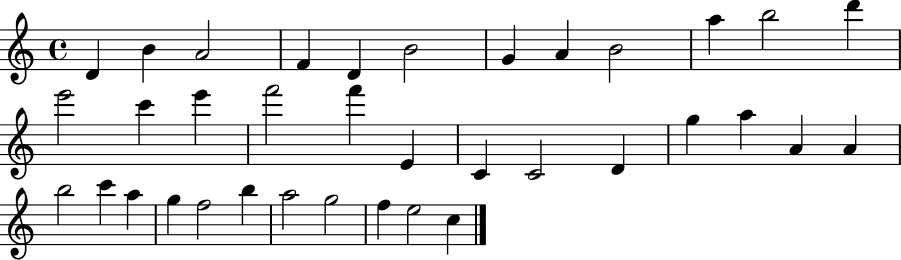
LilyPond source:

{
  \clef treble
  \time 4/4
  \defaultTimeSignature
  \key c \major
  d'4 b'4 a'2 | f'4 d'4 b'2 | g'4 a'4 b'2 | a''4 b''2 d'''4 | \break e'''2 c'''4 e'''4 | f'''2 f'''4 e'4 | c'4 c'2 d'4 | g''4 a''4 a'4 a'4 | \break b''2 c'''4 a''4 | g''4 f''2 b''4 | a''2 g''2 | f''4 e''2 c''4 | \break \bar "|."
}